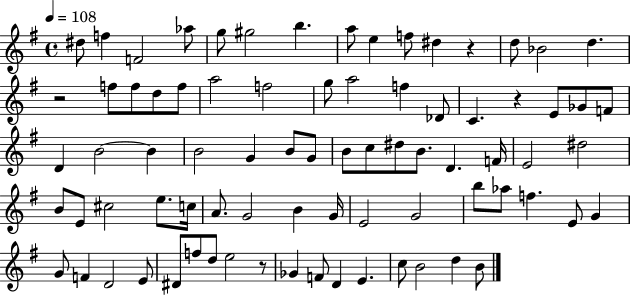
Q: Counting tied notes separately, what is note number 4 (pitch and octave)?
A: Ab5